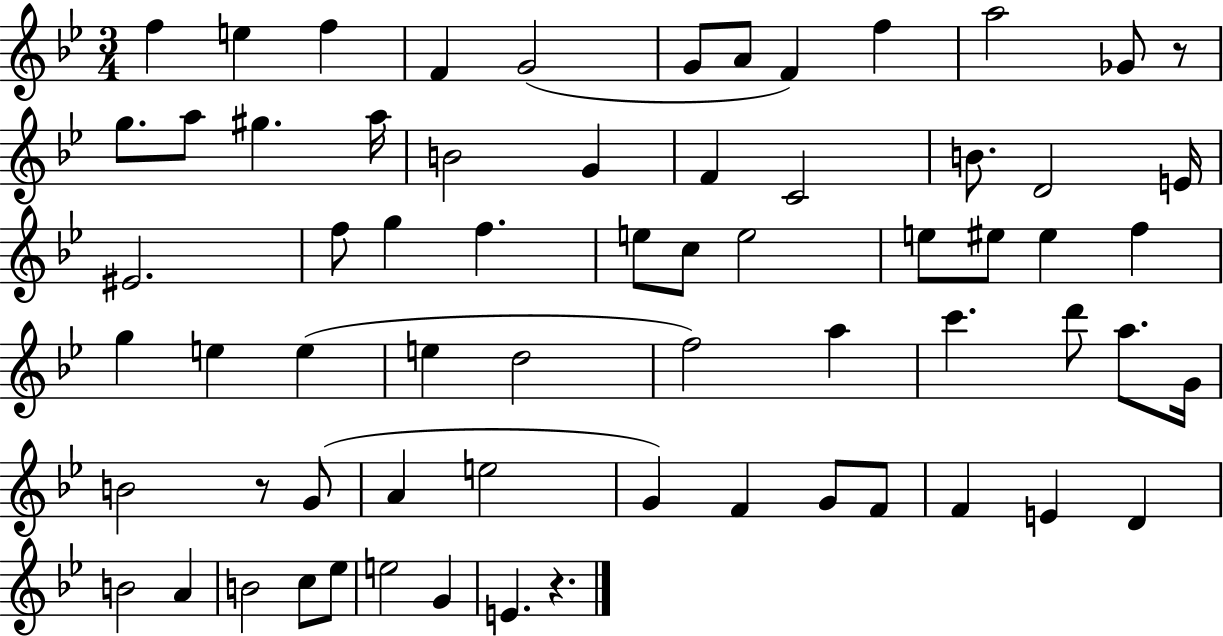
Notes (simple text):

F5/q E5/q F5/q F4/q G4/h G4/e A4/e F4/q F5/q A5/h Gb4/e R/e G5/e. A5/e G#5/q. A5/s B4/h G4/q F4/q C4/h B4/e. D4/h E4/s E#4/h. F5/e G5/q F5/q. E5/e C5/e E5/h E5/e E#5/e E#5/q F5/q G5/q E5/q E5/q E5/q D5/h F5/h A5/q C6/q. D6/e A5/e. G4/s B4/h R/e G4/e A4/q E5/h G4/q F4/q G4/e F4/e F4/q E4/q D4/q B4/h A4/q B4/h C5/e Eb5/e E5/h G4/q E4/q. R/q.